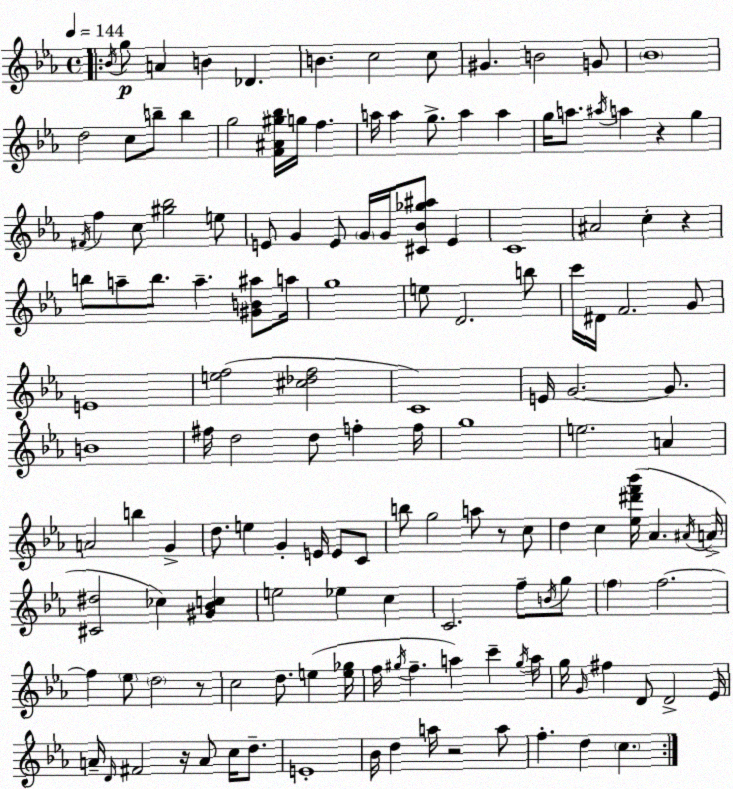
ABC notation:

X:1
T:
M:C
L:1/8
Q:1/4=144
K:Eb
|: {/B/2} !p!g =A2 =B2 _D3 | =B3 c4 c | ^G3 =B4 =G | B8 |
d4 c !tenuto!=b =b2 | g4 [F^A^gb]/2 =g/2 f3 | =a/2 =a2 !accent!g3/2 =a2 =a2 | g/2 =a3/2 {/^a/2} =a2 z2 g2 |
{/^F/2} =f2 c [^gb]4 =e | =E G2 =E G/2 G/2 [^CB_g^a] =E2 | C8 | ^A4 .c2 z2 |
=b !tenuto!=a =b3/2 !tenuto!=a3 [^G=B^a] =a/2 | g8 | =e D6 =b | c'/2 ^D/2 F6 G |
=E8 | ([=ef]4 [^c_df]4 | C8) | =E/2 G6- G3/2 |
=B8 | ^f/2 d4 d .=f2 =f/2 | g8 | =e6 =A2 |
=A4 =b2 !accent!G2 | d3/2 =e2 .G2 =E/2 =E C | =b g4 =a z c | d2 c2 ([e^d'f'b']/2 A3 {/^A/2} !accent!=A/2 |
[^C^d]4 _c2) [^GB=c]2 | =e4 _e2 c2 | C6 !tenuto!f {/=B/2} g | f2 f6- |
f2 e d4 z | c4 d3/2 (=e2 [=e_g]/2 | f/2 {/^g/2} !tenuto!f3 =a2) !tenuto!c'2 {/^g/2} =a/2 | g/2 {G/2} ^f2 D !accent!D4 E/2 |
!tenuto!=A/2 {D/2} ^F4 z/2 =A c/2 !tenuto!d3/2 | .=E8 | B/2 d2 =a/2 z4 =a | .f3 d2 c3 :|